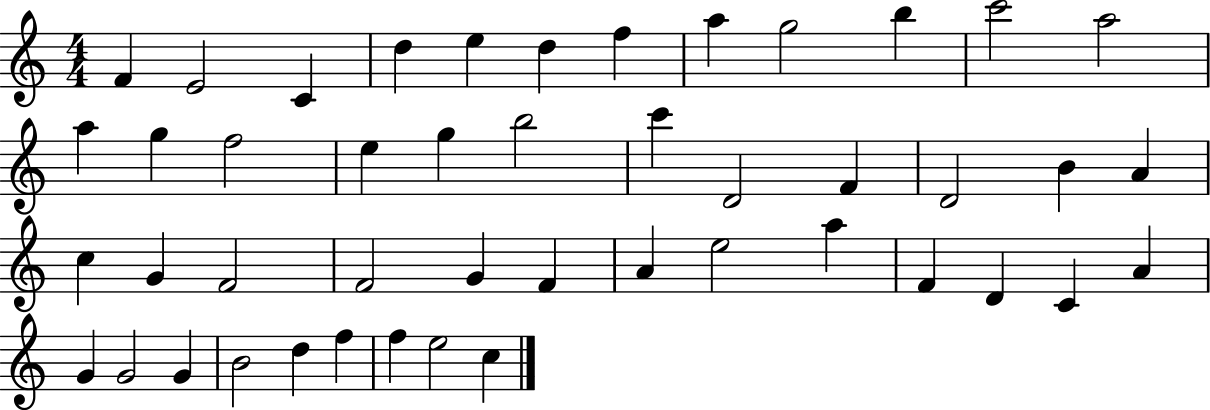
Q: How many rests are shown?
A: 0